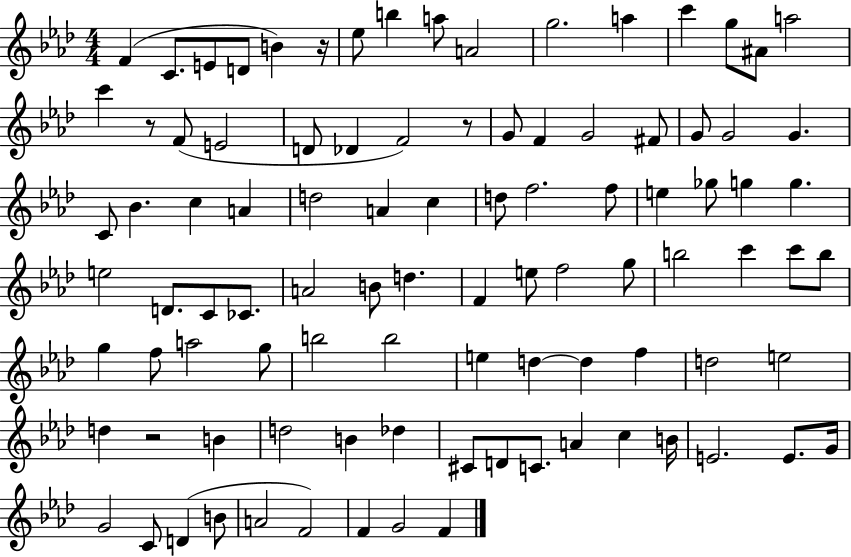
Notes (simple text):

F4/q C4/e. E4/e D4/e B4/q R/s Eb5/e B5/q A5/e A4/h G5/h. A5/q C6/q G5/e A#4/e A5/h C6/q R/e F4/e E4/h D4/e Db4/q F4/h R/e G4/e F4/q G4/h F#4/e G4/e G4/h G4/q. C4/e Bb4/q. C5/q A4/q D5/h A4/q C5/q D5/e F5/h. F5/e E5/q Gb5/e G5/q G5/q. E5/h D4/e. C4/e Cb4/e. A4/h B4/e D5/q. F4/q E5/e F5/h G5/e B5/h C6/q C6/e B5/e G5/q F5/e A5/h G5/e B5/h B5/h E5/q D5/q D5/q F5/q D5/h E5/h D5/q R/h B4/q D5/h B4/q Db5/q C#4/e D4/e C4/e. A4/q C5/q B4/s E4/h. E4/e. G4/s G4/h C4/e D4/q B4/e A4/h F4/h F4/q G4/h F4/q